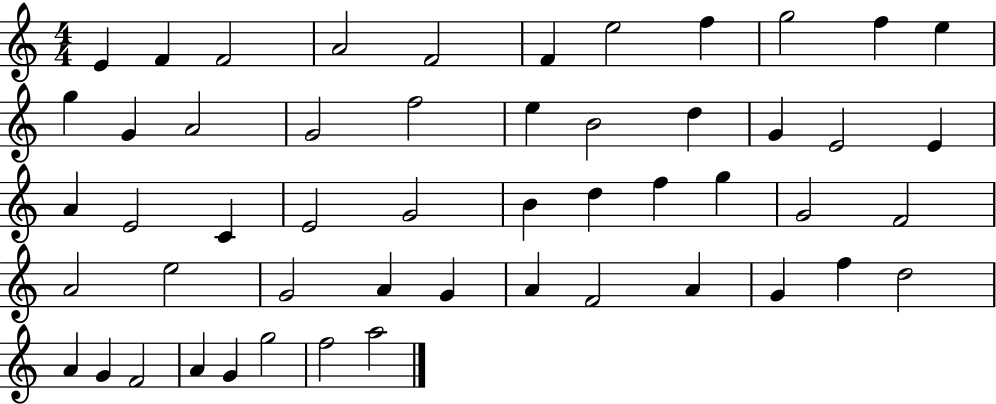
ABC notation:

X:1
T:
M:4/4
L:1/8
K:C
E2 F2 F4 | A4 F4 | F2 e4 f2 | g4 f2 e2 |
g2 G2 A4 | G4 f4 | e2 B4 d2 | G2 E4 E2 |
A2 E4 C2 | E4 G4 | B2 d2 f2 g2 | G4 F4 |
A4 e4 | G4 A2 G2 | A2 F4 A2 | G2 f2 d4 |
A2 G2 F4 | A2 G2 g4 | f4 a4 |]